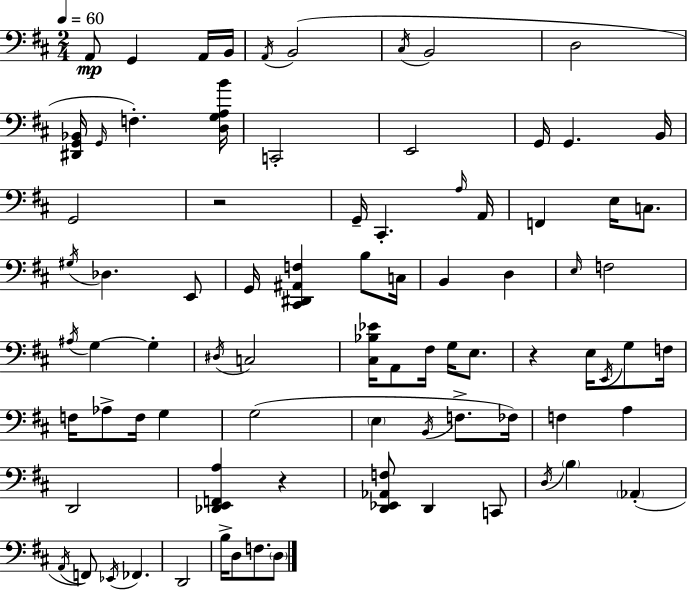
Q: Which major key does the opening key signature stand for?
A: D major